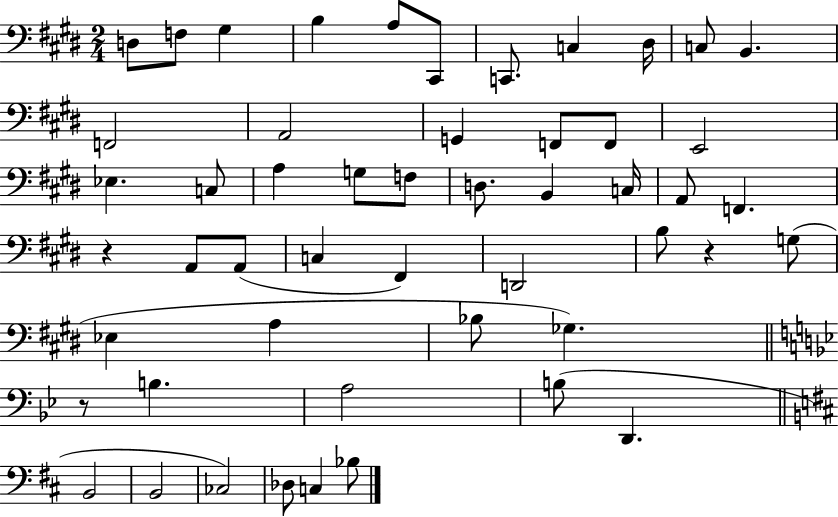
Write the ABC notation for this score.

X:1
T:
M:2/4
L:1/8
K:E clef=bass
=D, =F, G,2 | B,2 A, C,, | =C,,3/2 =C,2 D,/2 | =C, B,,3 |
=F,,4 | A,,4 | =G,,2 =F,, =F,, | E,,4 |
_E,3 =C, | A,2 =G, =F, | =D,3/2 B,,2 =C,/2 | A,, =F,,3 |
z2 A,, (A,, | =C,2 F,,2) | =D,,4 | B, z2 (=G, |
_E,2 A,2 | _B, _G,3) ||
K:Gm clef=bass
z =B,3 | A,4 | (=B, D,,3 ||
K:Bm clef=bass
B,,4 | B,,4 | _C,4) | _D, =C,2 _B, |]